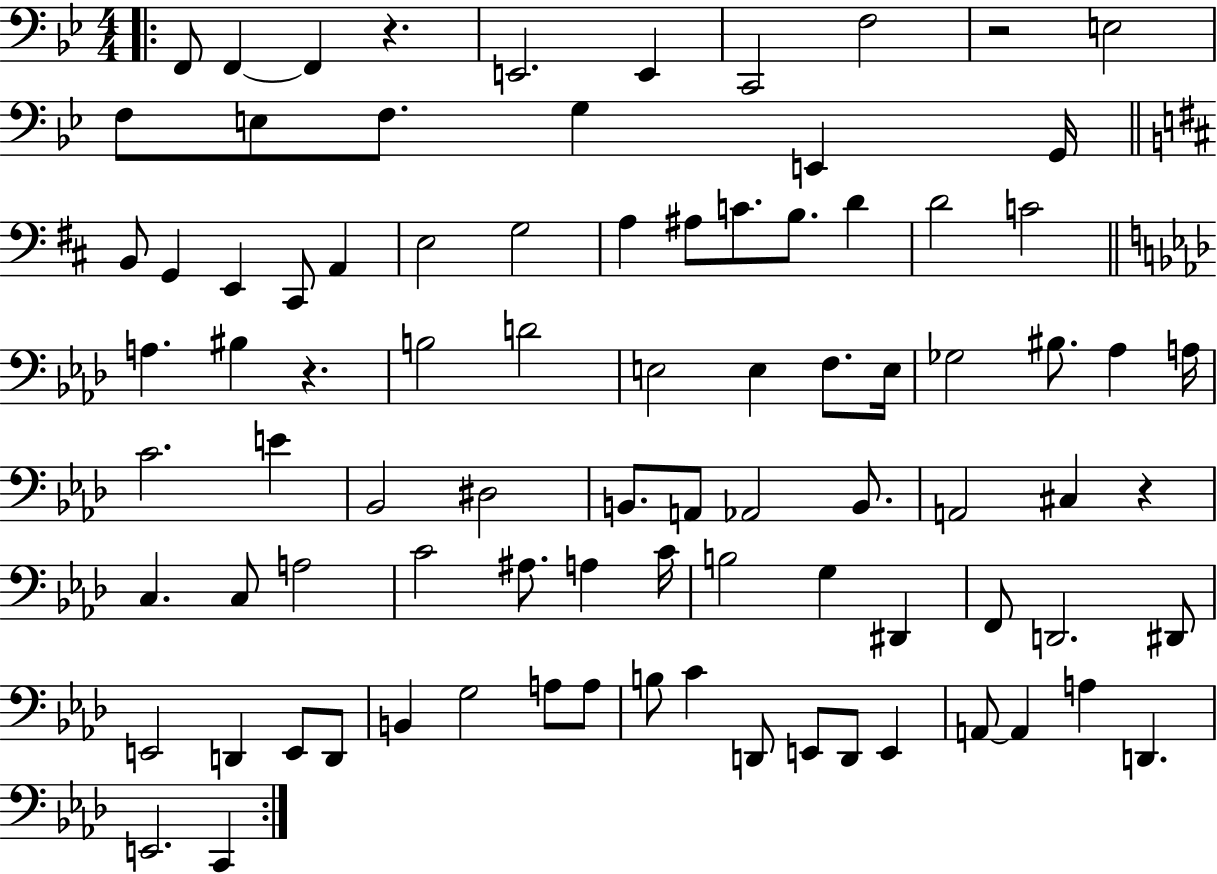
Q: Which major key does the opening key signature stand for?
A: Bb major